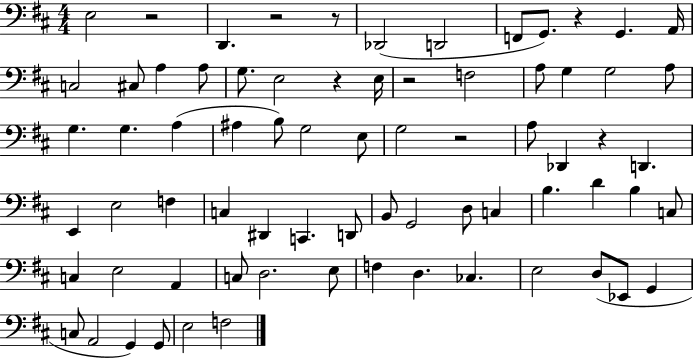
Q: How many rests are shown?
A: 8